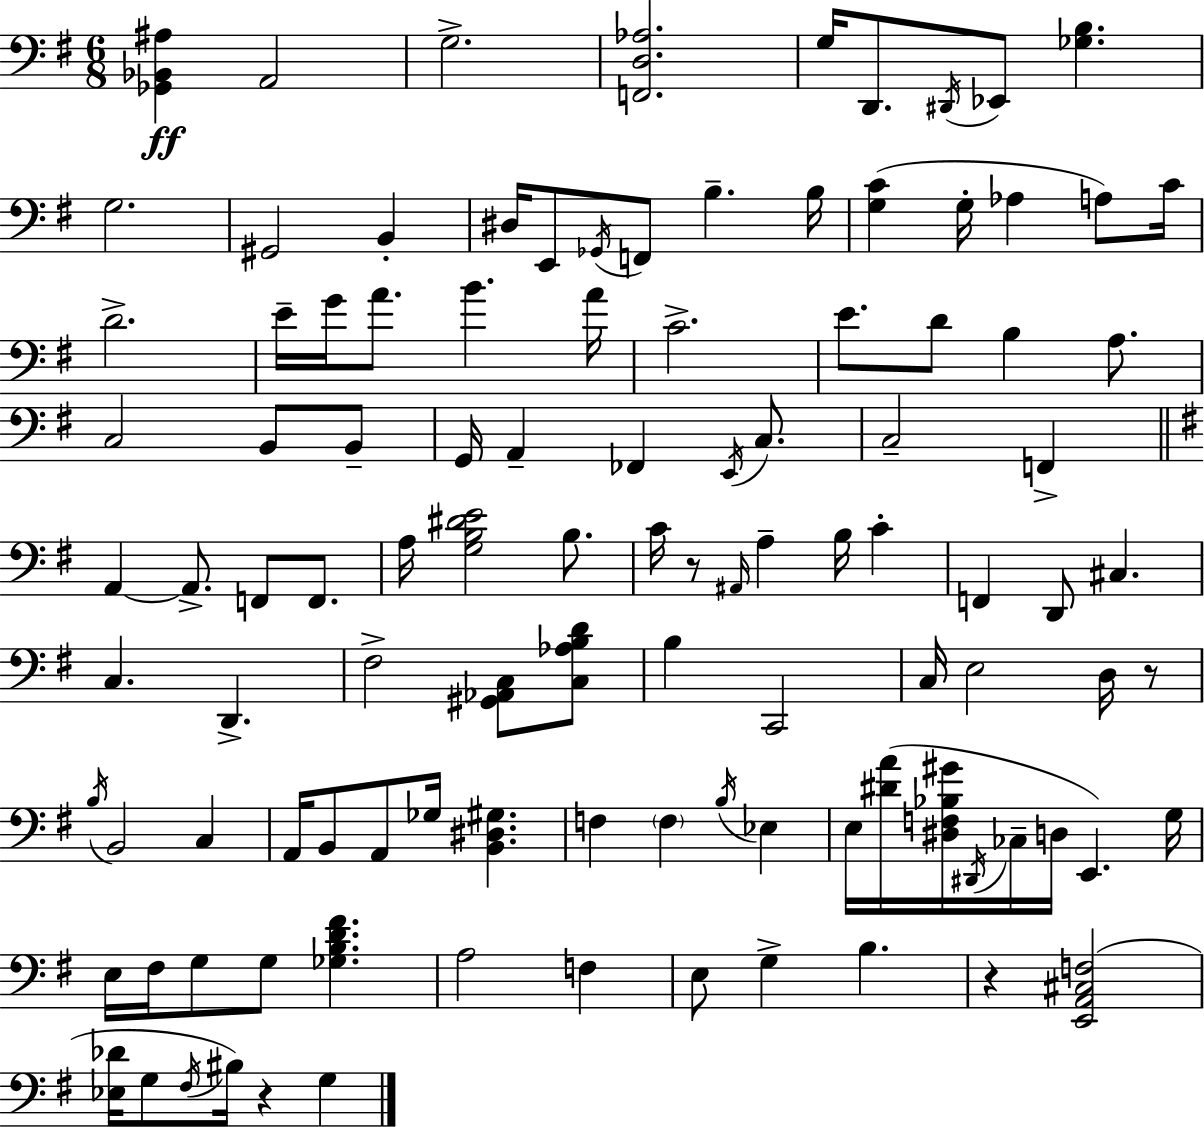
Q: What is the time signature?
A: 6/8